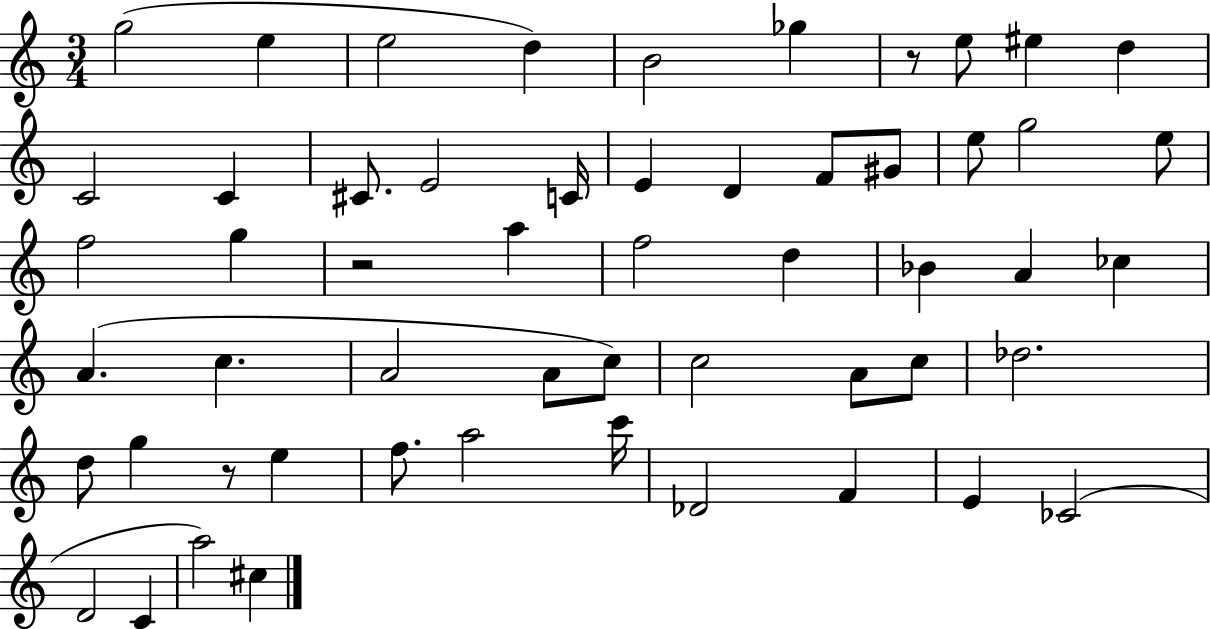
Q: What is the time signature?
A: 3/4